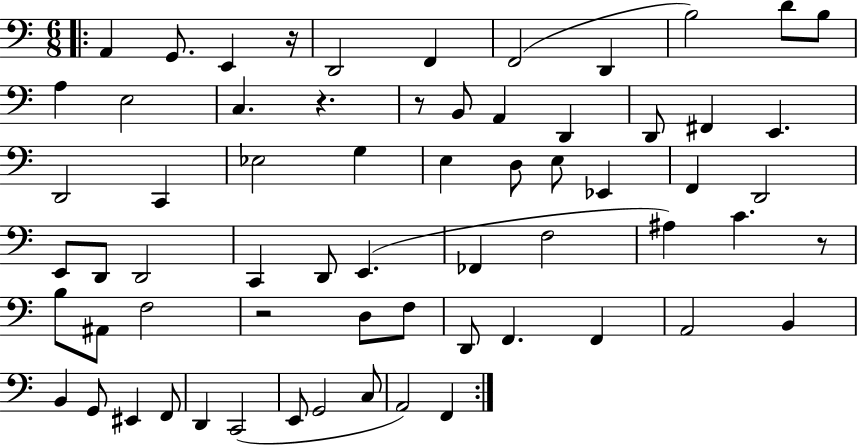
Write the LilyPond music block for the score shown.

{
  \clef bass
  \numericTimeSignature
  \time 6/8
  \key c \major
  \repeat volta 2 { \bar ".|:" a,4 g,8. e,4 r16 | d,2 f,4 | f,2( d,4 | b2) d'8 b8 | \break a4 e2 | c4. r4. | r8 b,8 a,4 d,4 | d,8 fis,4 e,4. | \break d,2 c,4 | ees2 g4 | e4 d8 e8 ees,4 | f,4 d,2 | \break e,8 d,8 d,2 | c,4 d,8 e,4.( | fes,4 f2 | ais4) c'4. r8 | \break b8 ais,8 f2 | r2 d8 f8 | d,8 f,4. f,4 | a,2 b,4 | \break b,4 g,8 eis,4 f,8 | d,4 c,2( | e,8 g,2 c8 | a,2) f,4 | \break }
}